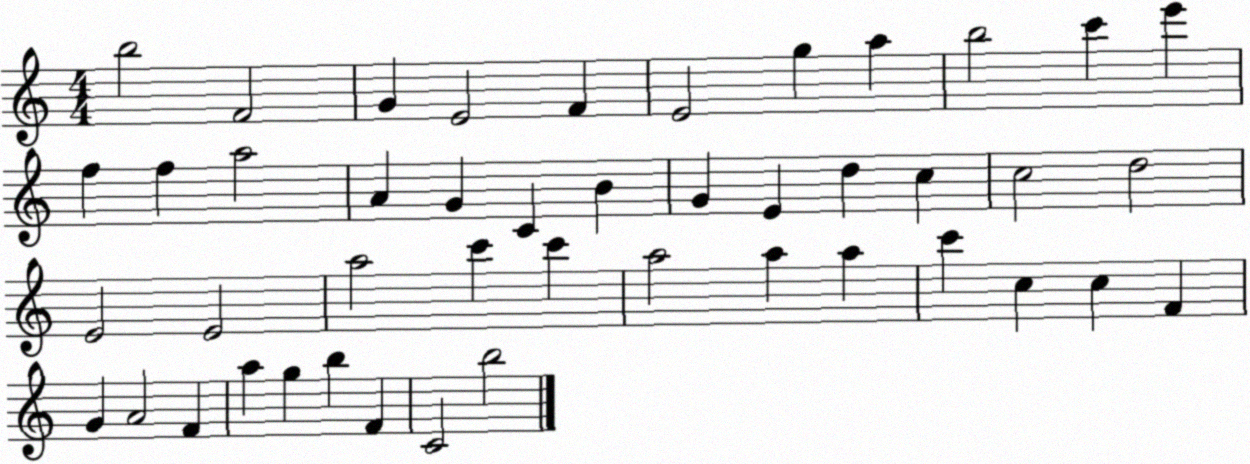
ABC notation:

X:1
T:
M:4/4
L:1/8
K:C
b4 F4 | G2 E4 F2 | E4 g2 a2 | b4 c'2 e'2 |
f2 f2 a4 | A2 G2 C2 B2 | G2 E2 d2 c2 | c4 d4 |
E4 E4 | a4 c'2 c'2 | a4 a2 a2 | c'2 c2 c2 F2 |
G2 A4 F2 | a2 g2 b2 F2 | C4 b4 |]